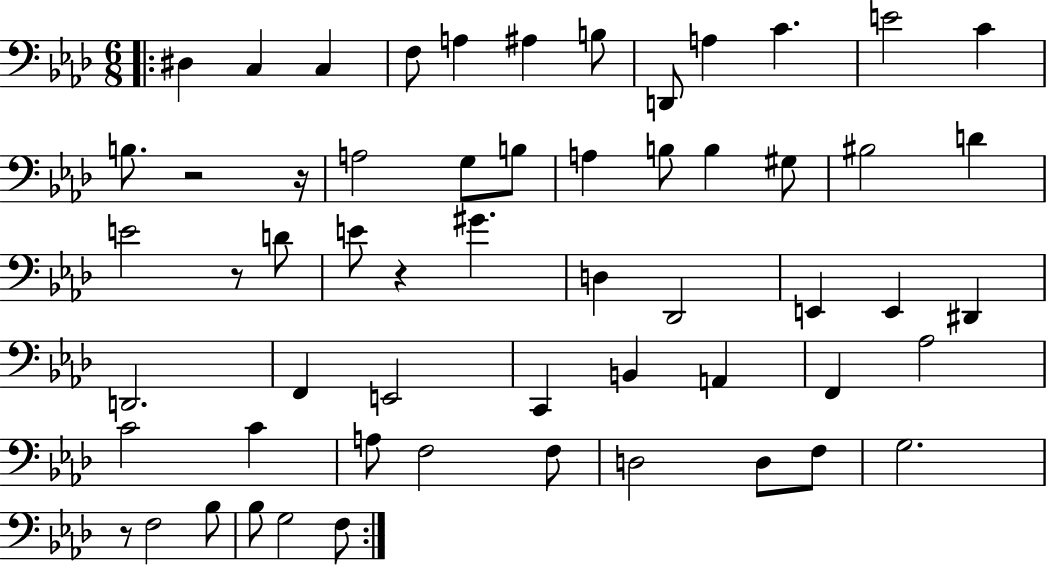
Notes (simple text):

D#3/q C3/q C3/q F3/e A3/q A#3/q B3/e D2/e A3/q C4/q. E4/h C4/q B3/e. R/h R/s A3/h G3/e B3/e A3/q B3/e B3/q G#3/e B#3/h D4/q E4/h R/e D4/e E4/e R/q G#4/q. D3/q Db2/h E2/q E2/q D#2/q D2/h. F2/q E2/h C2/q B2/q A2/q F2/q Ab3/h C4/h C4/q A3/e F3/h F3/e D3/h D3/e F3/e G3/h. R/e F3/h Bb3/e Bb3/e G3/h F3/e